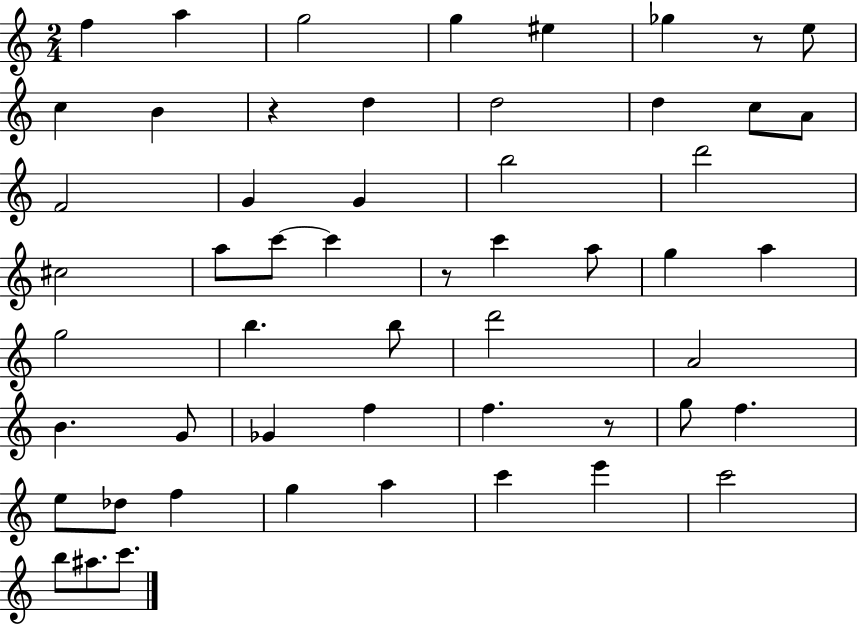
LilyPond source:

{
  \clef treble
  \numericTimeSignature
  \time 2/4
  \key c \major
  f''4 a''4 | g''2 | g''4 eis''4 | ges''4 r8 e''8 | \break c''4 b'4 | r4 d''4 | d''2 | d''4 c''8 a'8 | \break f'2 | g'4 g'4 | b''2 | d'''2 | \break cis''2 | a''8 c'''8~ c'''4 | r8 c'''4 a''8 | g''4 a''4 | \break g''2 | b''4. b''8 | d'''2 | a'2 | \break b'4. g'8 | ges'4 f''4 | f''4. r8 | g''8 f''4. | \break e''8 des''8 f''4 | g''4 a''4 | c'''4 e'''4 | c'''2 | \break b''8 ais''8. c'''8. | \bar "|."
}